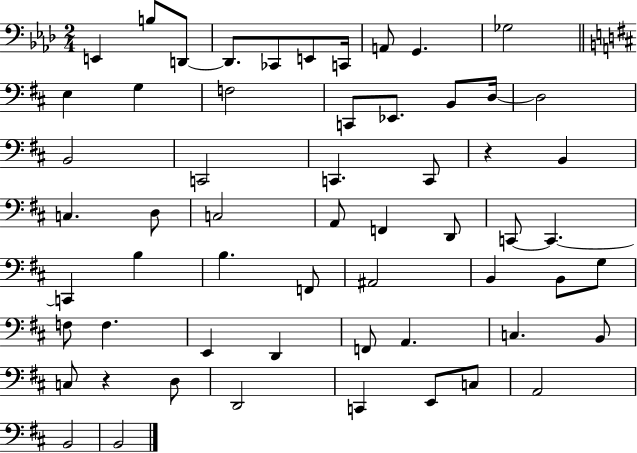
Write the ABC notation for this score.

X:1
T:
M:2/4
L:1/8
K:Ab clef=bass
=E,,2 =B, =D,,- | =D,,3/2 _C,, =E,, =C,,/2 | =A,, G,,3 | _G,4 ||
K:Bm clef=bass
E,2 G,2 | =F,4 | =C,, _E,,3/2 B,, D,/2- | D,4 |
B,,4 | =C,,4 | =C,,3 =C,, | z2 B,,2 |
=C,3 D, | =C,4 | A,, =F,,2 D,, | =C,,- =C,,3- |
=C,,2 B,2 | B,3 =F,, | ^A,,4 | B,,2 B,, G, |
=F, =F,3 | E,,2 D,,2 | =F,, A,,3 | =C,3 B,, |
=C, z2 D, | D,,4 | =C,,2 E,, =C, | A,,4 |
B,,4 | B,,4 |]